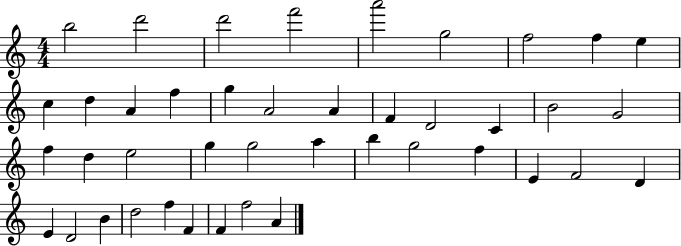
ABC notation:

X:1
T:
M:4/4
L:1/8
K:C
b4 d'4 | d'4 f'4 | a'4 g4 | f4 f2 e2 |
c2 d2 A2 f2 | g2 A4 A2 | F2 D4 C2 | B4 G4 |
f2 d2 e4 | g2 g4 a2 | b2 g4 f2 | E2 F4 D2 |
E2 D4 B2 | d4 f2 F2 | F2 f4 A2 |]